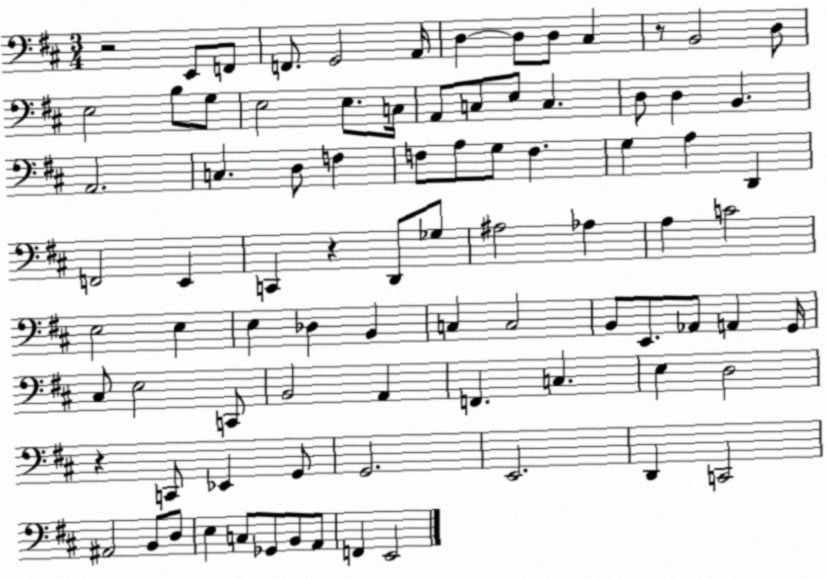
X:1
T:
M:3/4
L:1/8
K:D clef=bass
z4 E,, =F,, | =F,,3/2 G,,4 A,,/2 | D,2- D, D, C,2 | z B,,4 D, |
E,4 B, G, | E,4 E,3/2 =C,/2 | A,, =C, E, =C,3 | D, D,2 B,,3 |
A,,6 | =C,3 D, =F,2 | =F, A, G, =F,3 | G,2 A,2 D,,2 |
=F,,4 E,,2 | =C,,2 z2 D,, _G, | ^A,4 _A,2 | A,2 =C4 |
E,4 E,2 | E,2 _D,2 B,,2 | =C,2 =C,4 | B,, E,,3/2 _A,, =A,,2 G,,/2 |
C, E,4 =C,, | B,,4 A,,2 | =F,,3 =C,3 | E,2 D,4 |
z2 =C,, _E,,2 G,, | G,,6 | E,,6 | D,,2 =C,,4 |
^A,,4 B,, D, | E,2 =C, _G,, B,, A,, | =F,,2 E,,4 |]